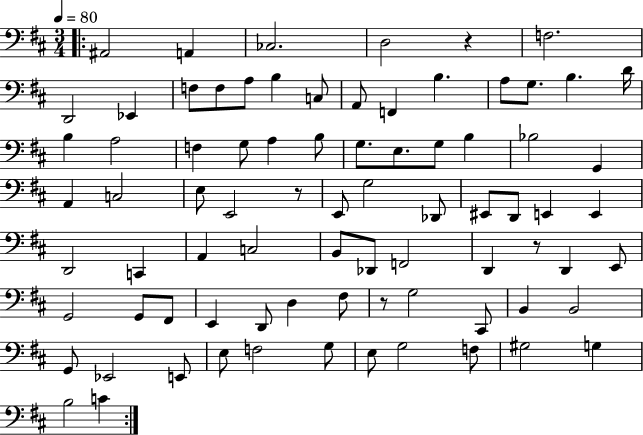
{
  \clef bass
  \numericTimeSignature
  \time 3/4
  \key d \major
  \tempo 4 = 80
  \repeat volta 2 { \bar ".|:" ais,2 a,4 | ces2. | d2 r4 | f2. | \break d,2 ees,4 | f8 f8 a8 b4 c8 | a,8 f,4 b4. | a8 g8. b4. d'16 | \break b4 a2 | f4 g8 a4 b8 | g8. e8. g8 b4 | bes2 g,4 | \break a,4 c2 | e8 e,2 r8 | e,8 g2 des,8 | eis,8 d,8 e,4 e,4 | \break d,2 c,4 | a,4 c2 | b,8 des,8 f,2 | d,4 r8 d,4 e,8 | \break g,2 g,8 fis,8 | e,4 d,8 d4 fis8 | r8 g2 cis,8 | b,4 b,2 | \break g,8 ees,2 e,8 | e8 f2 g8 | e8 g2 f8 | gis2 g4 | \break b2 c'4 | }
}